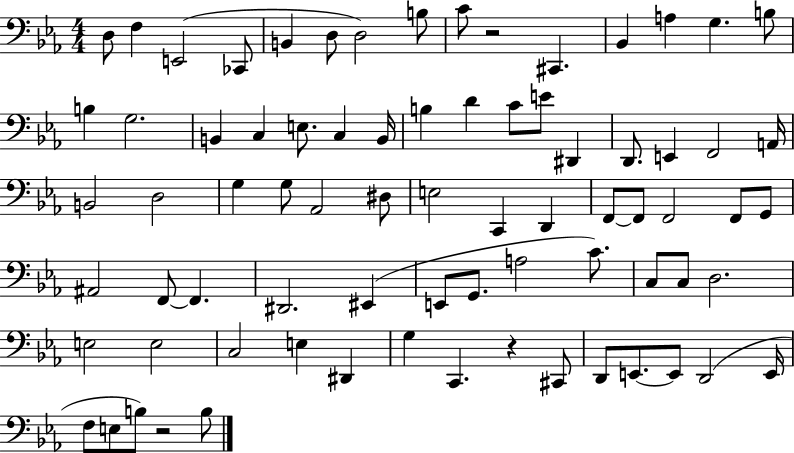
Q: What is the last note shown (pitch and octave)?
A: B3